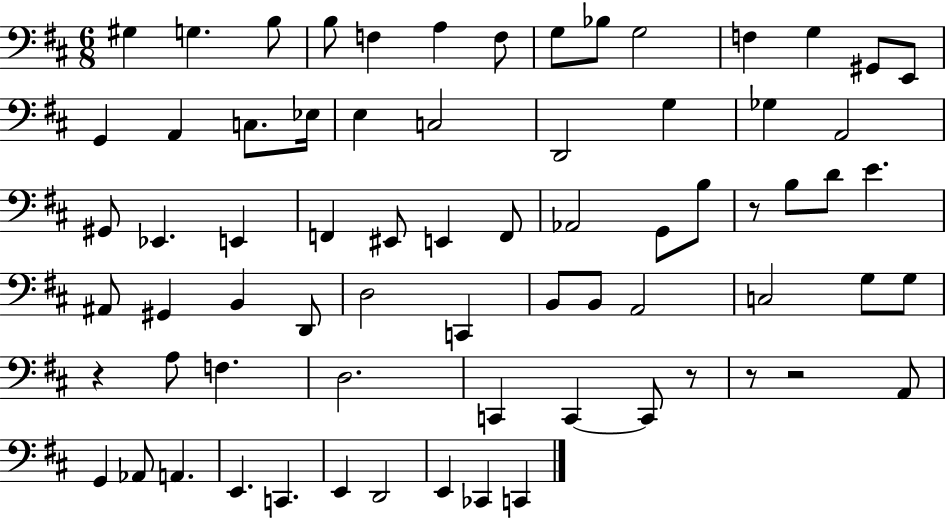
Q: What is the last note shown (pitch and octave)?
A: C2